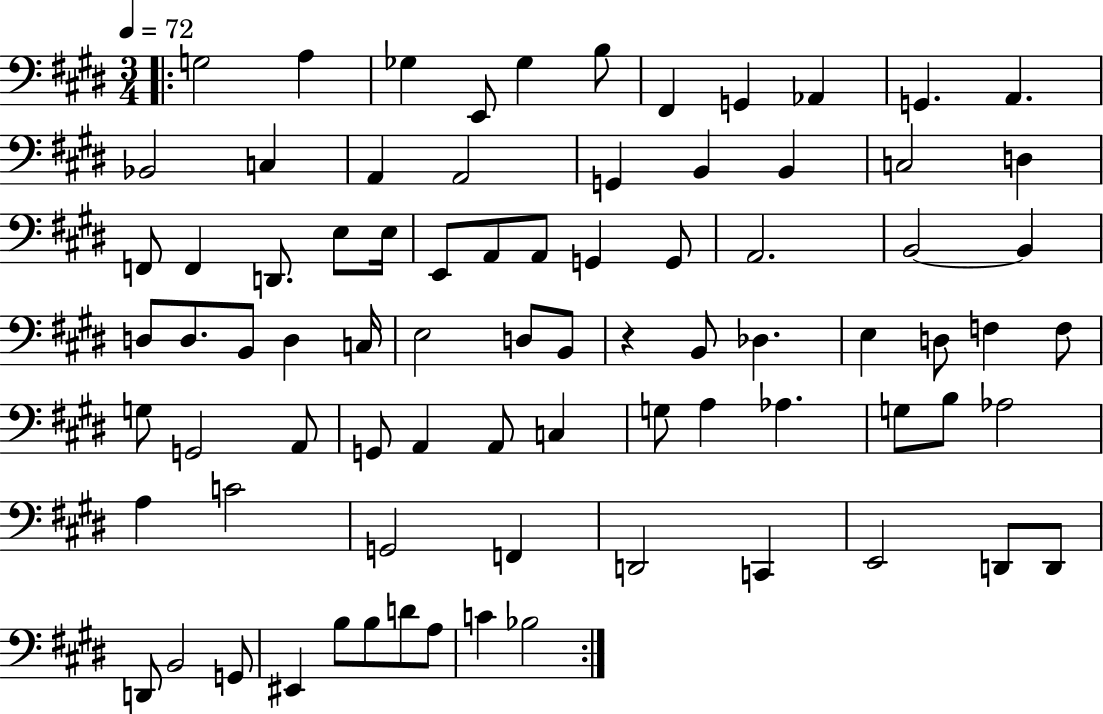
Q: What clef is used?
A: bass